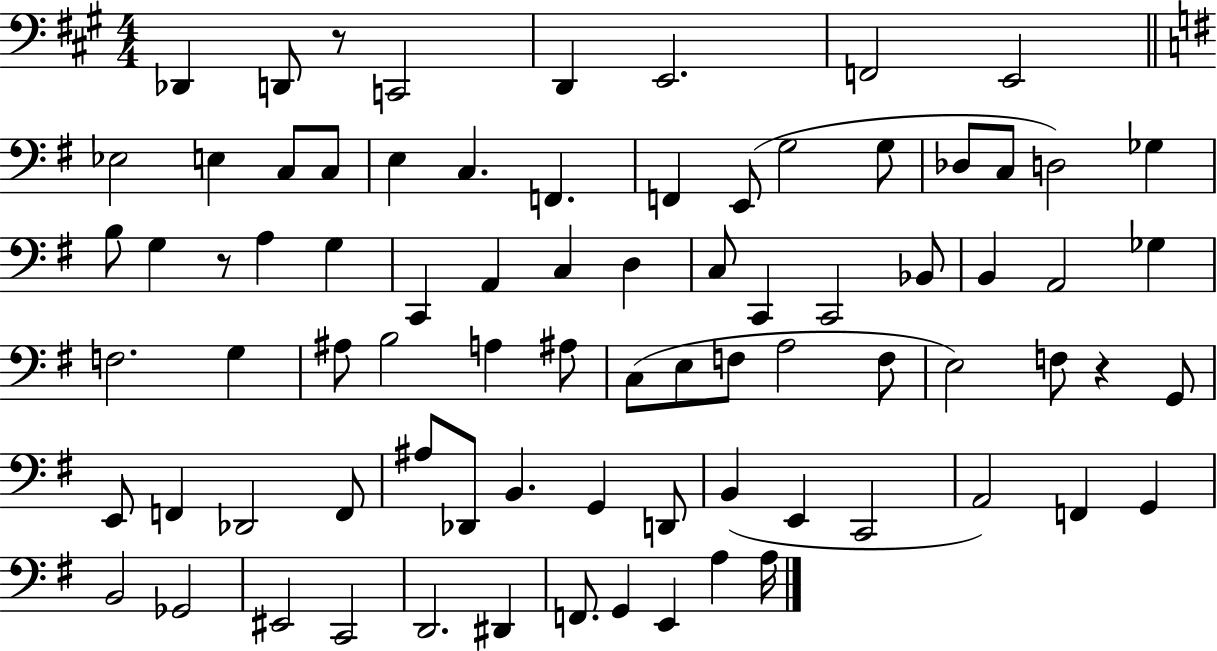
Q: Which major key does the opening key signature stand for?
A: A major